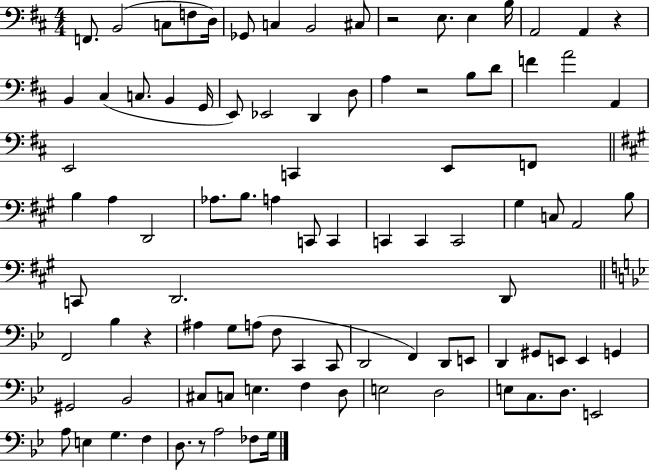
X:1
T:
M:4/4
L:1/8
K:D clef=bass
=F,,3/2 (B,,4 =C, =F, D,/2) | _G,, =C,2 B,,4 ^C, | z4 E,3/2 E,2 B,/2 | A,,4 A,,2 z2 |
B,,2 (C,2 =C,3/2 B,,2 G,,/2 | E,,) _E,,4 D,,2 D, | A,2 z4 B, D | =F2 A4 A,,2 |
E,,4 =C,,2 E,, =F,, ||
K:A clef=bass
B,2 A,2 D,,4 | _A,3/2 B,3/2 =A,2 =C,, =C,,2 | =C,,2 =C,,2 =C,,4 | G,2 =C, A,,4 B, |
=C,, D,,6 D,, ||
K:Bb clef=bass
F,,4 B,2 z2 | ^A,2 G, (=A, F, C,,2 C,, | D,,4 F,,2) D,, =E,, | D,,2 ^G,, =E,, =E,,2 =G,,2 |
^G,,4 B,,4 | ^C, =C, =E,3 F,2 D, | =E,4 D,4 | =E, C,3/2 D,3/2 =E,,4 |
A, =E,2 G,3 F,2 | D,3/2 z A,4 _F, G,/2 |]